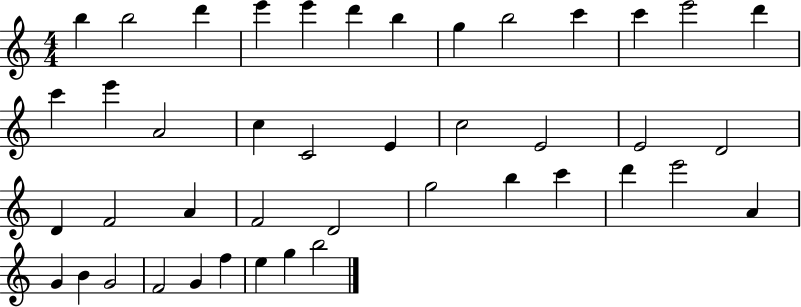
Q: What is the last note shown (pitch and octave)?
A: B5